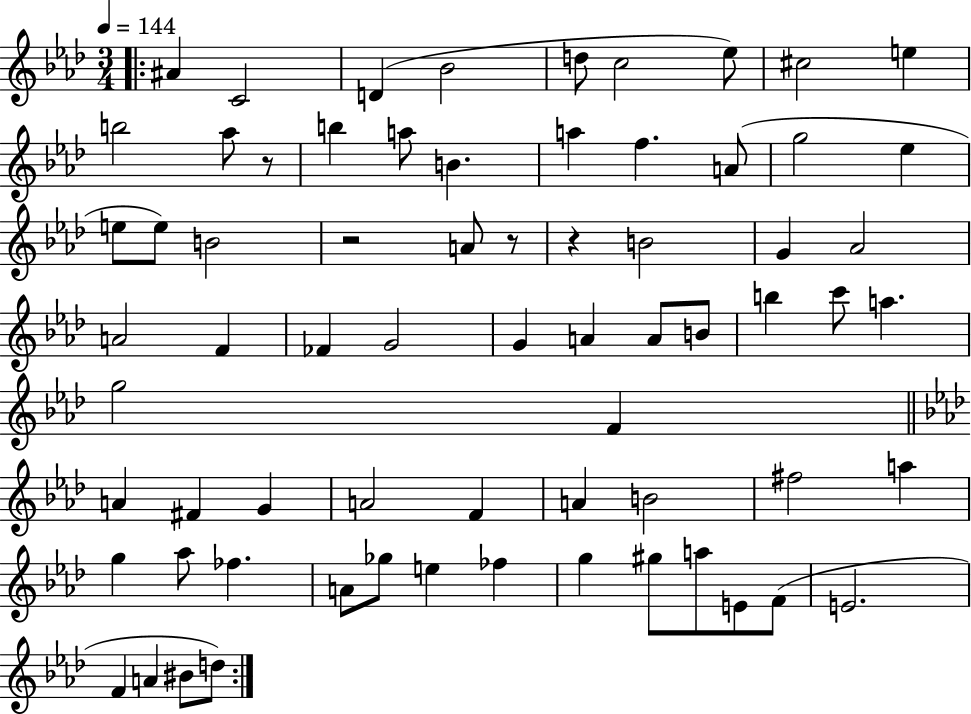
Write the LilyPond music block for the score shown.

{
  \clef treble
  \numericTimeSignature
  \time 3/4
  \key aes \major
  \tempo 4 = 144
  \repeat volta 2 { \bar ".|:" ais'4 c'2 | d'4( bes'2 | d''8 c''2 ees''8) | cis''2 e''4 | \break b''2 aes''8 r8 | b''4 a''8 b'4. | a''4 f''4. a'8( | g''2 ees''4 | \break e''8 e''8) b'2 | r2 a'8 r8 | r4 b'2 | g'4 aes'2 | \break a'2 f'4 | fes'4 g'2 | g'4 a'4 a'8 b'8 | b''4 c'''8 a''4. | \break g''2 f'4 | \bar "||" \break \key f \minor a'4 fis'4 g'4 | a'2 f'4 | a'4 b'2 | fis''2 a''4 | \break g''4 aes''8 fes''4. | a'8 ges''8 e''4 fes''4 | g''4 gis''8 a''8 e'8 f'8( | e'2. | \break f'4 a'4 bis'8 d''8) | }
}